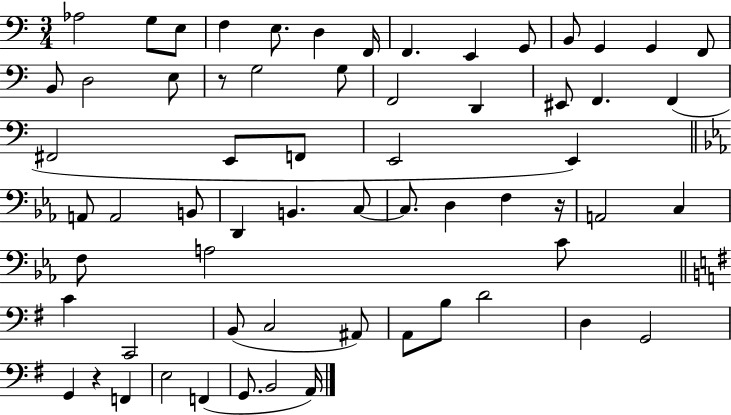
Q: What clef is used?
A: bass